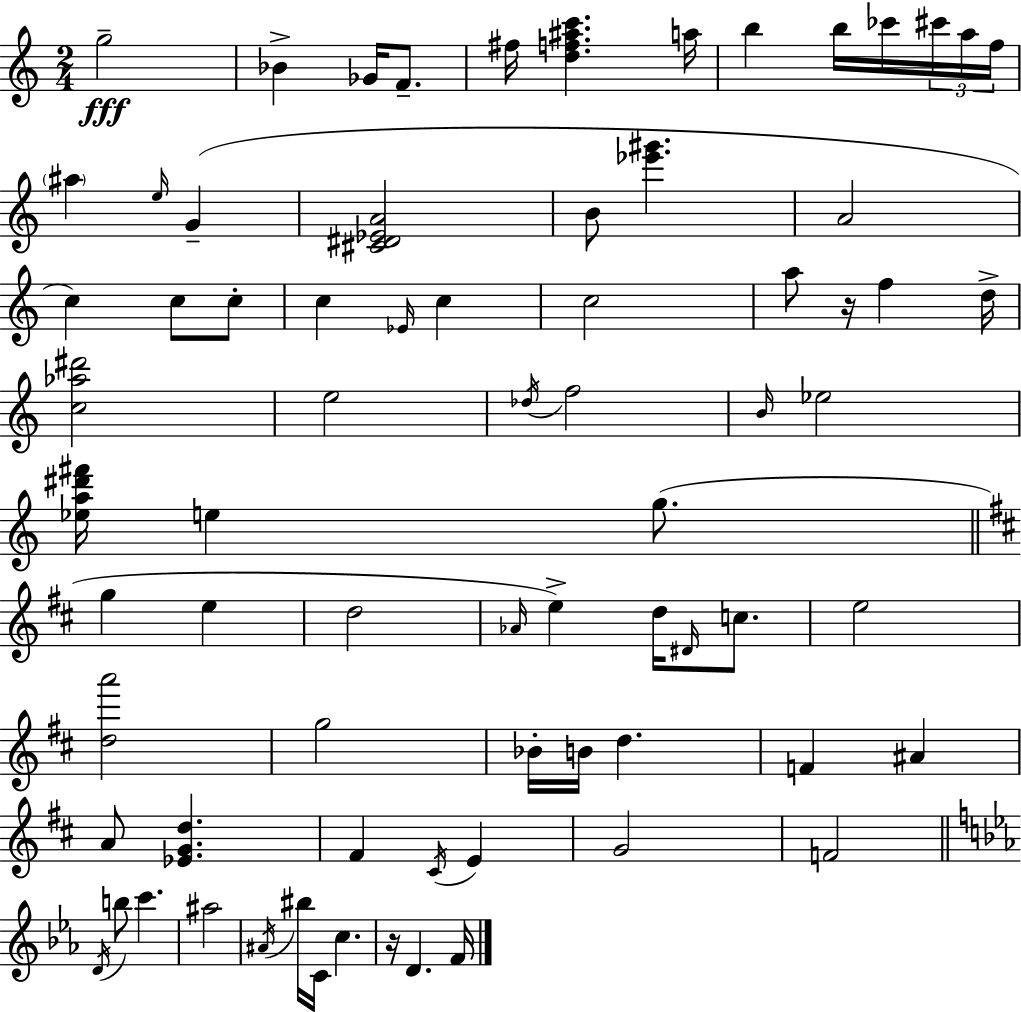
{
  \clef treble
  \numericTimeSignature
  \time 2/4
  \key a \minor
  g''2--\fff | bes'4-> ges'16 f'8.-- | fis''16 <d'' f'' ais'' c'''>4. a''16 | b''4 b''16 ces'''16 \tuplet 3/2 { cis'''16 a''16 f''16 } | \break \parenthesize ais''4 \grace { e''16 } g'4--( | <cis' dis' ees' a'>2 | b'8 <ees''' gis'''>4. | a'2 | \break c''4) c''8 c''8-. | c''4 \grace { ees'16 } c''4 | c''2 | a''8 r16 f''4 d''16-> | \break <c'' aes'' dis'''>2 | e''2 | \acciaccatura { des''16 } f''2 | \grace { b'16 } ees''2 | \break <ees'' a'' dis''' fis'''>16 e''4 g''8.( | \bar "||" \break \key d \major g''4 e''4 | d''2 | \grace { aes'16 } e''4->) d''16 \grace { dis'16 } c''8. | e''2 | \break <d'' a'''>2 | g''2 | bes'16-. b'16 d''4. | f'4 ais'4 | \break a'8 <ees' g' d''>4. | fis'4 \acciaccatura { cis'16 } e'4 | g'2 | f'2 | \break \bar "||" \break \key c \minor \acciaccatura { d'16 } b''8 c'''4. | ais''2 | \acciaccatura { ais'16 } bis''16 c'16 c''4. | r16 d'4. f'16 | \break \bar "|."
}